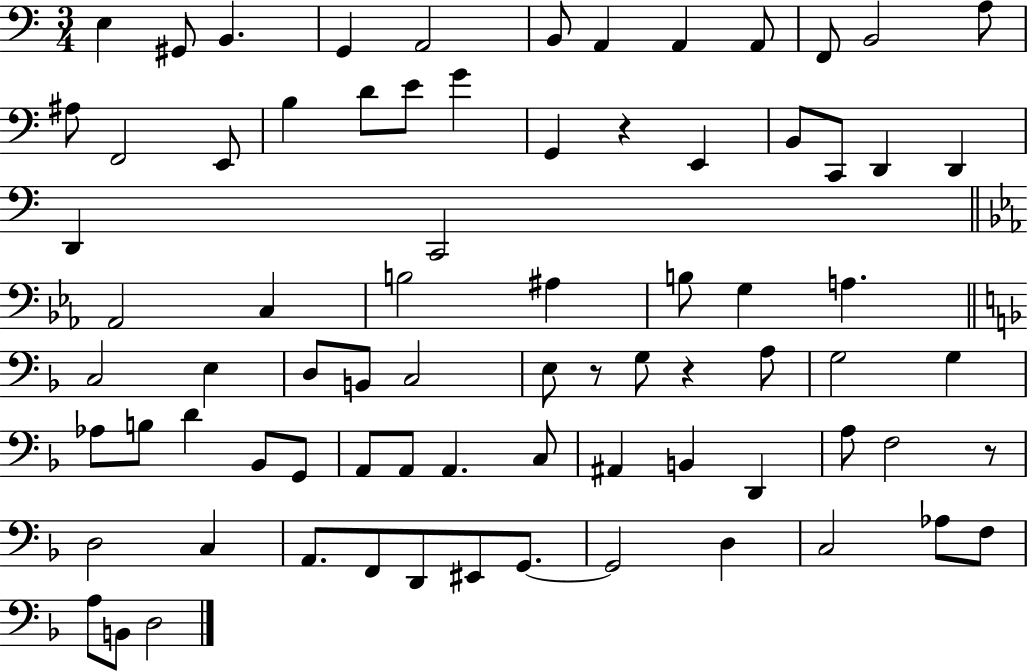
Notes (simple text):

E3/q G#2/e B2/q. G2/q A2/h B2/e A2/q A2/q A2/e F2/e B2/h A3/e A#3/e F2/h E2/e B3/q D4/e E4/e G4/q G2/q R/q E2/q B2/e C2/e D2/q D2/q D2/q C2/h Ab2/h C3/q B3/h A#3/q B3/e G3/q A3/q. C3/h E3/q D3/e B2/e C3/h E3/e R/e G3/e R/q A3/e G3/h G3/q Ab3/e B3/e D4/q Bb2/e G2/e A2/e A2/e A2/q. C3/e A#2/q B2/q D2/q A3/e F3/h R/e D3/h C3/q A2/e. F2/e D2/e E#2/e G2/e. G2/h D3/q C3/h Ab3/e F3/e A3/e B2/e D3/h